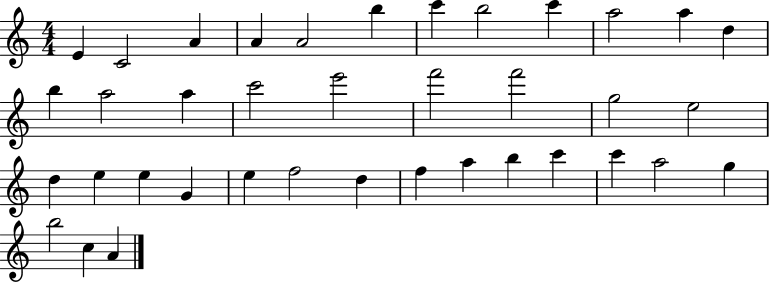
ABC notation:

X:1
T:
M:4/4
L:1/8
K:C
E2 C4 A2 | A2 A4 b2 | c'2 b4 c'2 | a4 a2 d2 |
b2 a4 a2 | c'4 e'4 | f'4 f'4 | g4 e4 |
d2 e2 e2 G2 | e2 f4 d2 | f2 a2 b2 c'2 | c'2 a4 g2 |
b4 c2 A2 |]